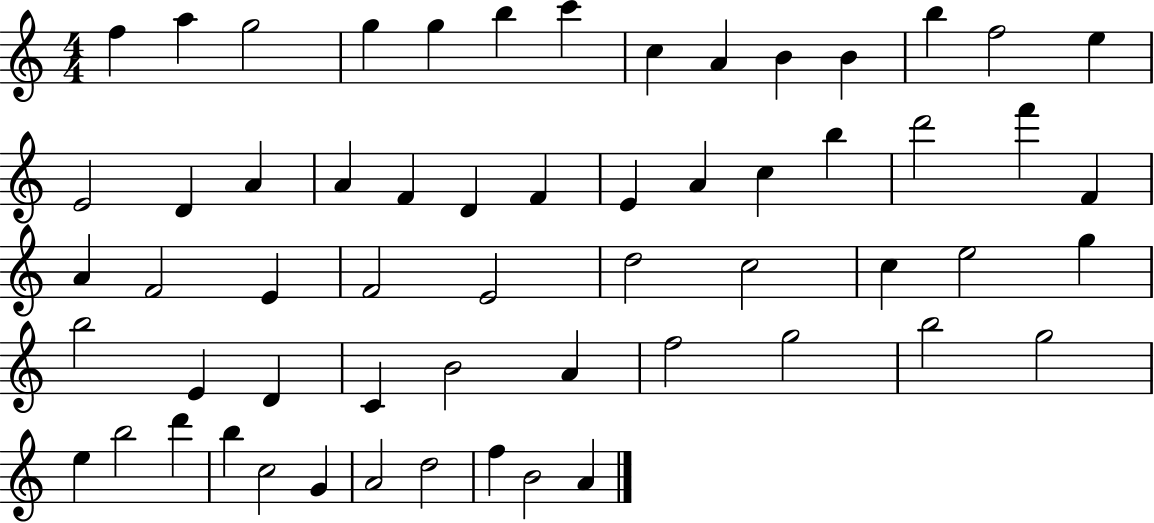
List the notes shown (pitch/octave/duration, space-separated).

F5/q A5/q G5/h G5/q G5/q B5/q C6/q C5/q A4/q B4/q B4/q B5/q F5/h E5/q E4/h D4/q A4/q A4/q F4/q D4/q F4/q E4/q A4/q C5/q B5/q D6/h F6/q F4/q A4/q F4/h E4/q F4/h E4/h D5/h C5/h C5/q E5/h G5/q B5/h E4/q D4/q C4/q B4/h A4/q F5/h G5/h B5/h G5/h E5/q B5/h D6/q B5/q C5/h G4/q A4/h D5/h F5/q B4/h A4/q